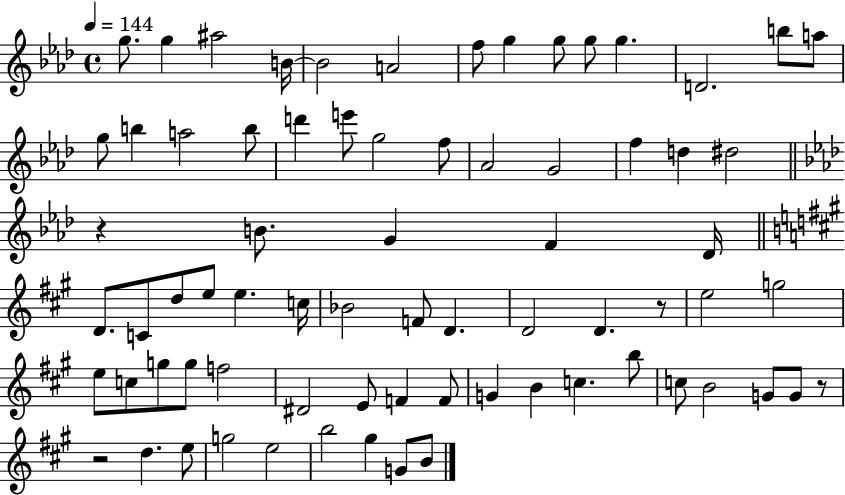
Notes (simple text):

G5/e. G5/q A#5/h B4/s B4/h A4/h F5/e G5/q G5/e G5/e G5/q. D4/h. B5/e A5/e G5/e B5/q A5/h B5/e D6/q E6/e G5/h F5/e Ab4/h G4/h F5/q D5/q D#5/h R/q B4/e. G4/q F4/q Db4/s D4/e. C4/e D5/e E5/e E5/q. C5/s Bb4/h F4/e D4/q. D4/h D4/q. R/e E5/h G5/h E5/e C5/e G5/e G5/e F5/h D#4/h E4/e F4/q F4/e G4/q B4/q C5/q. B5/e C5/e B4/h G4/e G4/e R/e R/h D5/q. E5/e G5/h E5/h B5/h G#5/q G4/e B4/e